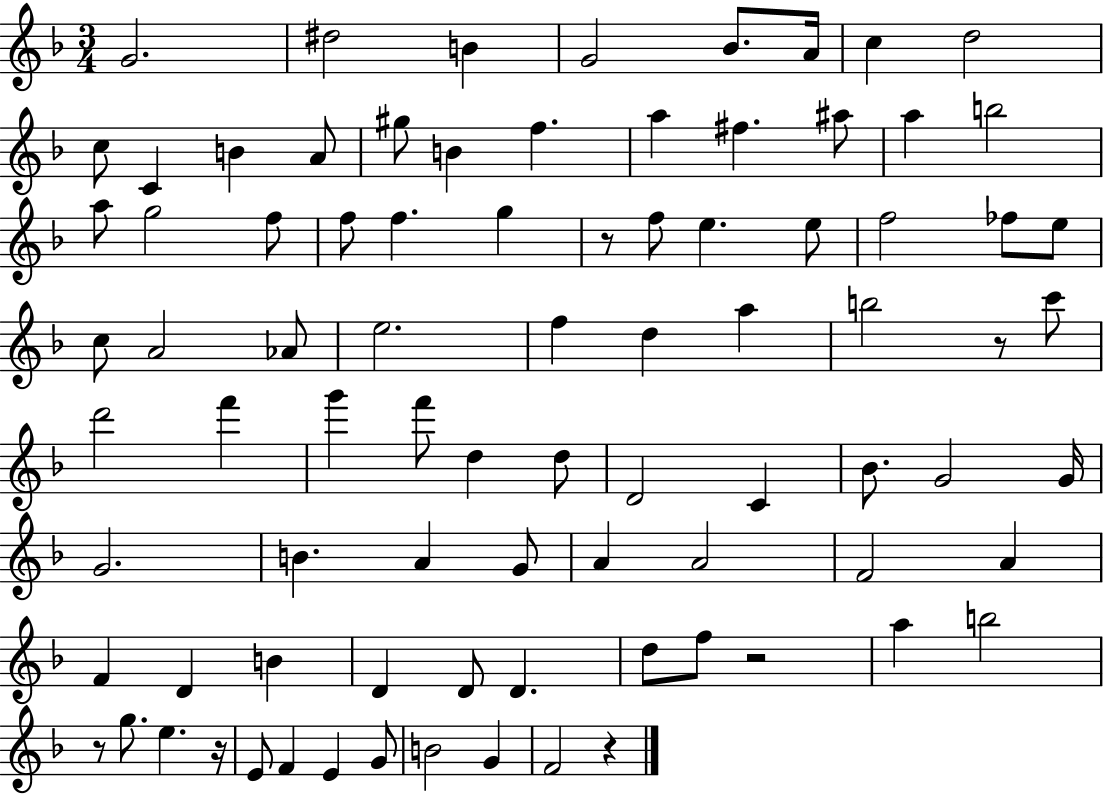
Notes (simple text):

G4/h. D#5/h B4/q G4/h Bb4/e. A4/s C5/q D5/h C5/e C4/q B4/q A4/e G#5/e B4/q F5/q. A5/q F#5/q. A#5/e A5/q B5/h A5/e G5/h F5/e F5/e F5/q. G5/q R/e F5/e E5/q. E5/e F5/h Fb5/e E5/e C5/e A4/h Ab4/e E5/h. F5/q D5/q A5/q B5/h R/e C6/e D6/h F6/q G6/q F6/e D5/q D5/e D4/h C4/q Bb4/e. G4/h G4/s G4/h. B4/q. A4/q G4/e A4/q A4/h F4/h A4/q F4/q D4/q B4/q D4/q D4/e D4/q. D5/e F5/e R/h A5/q B5/h R/e G5/e. E5/q. R/s E4/e F4/q E4/q G4/e B4/h G4/q F4/h R/q